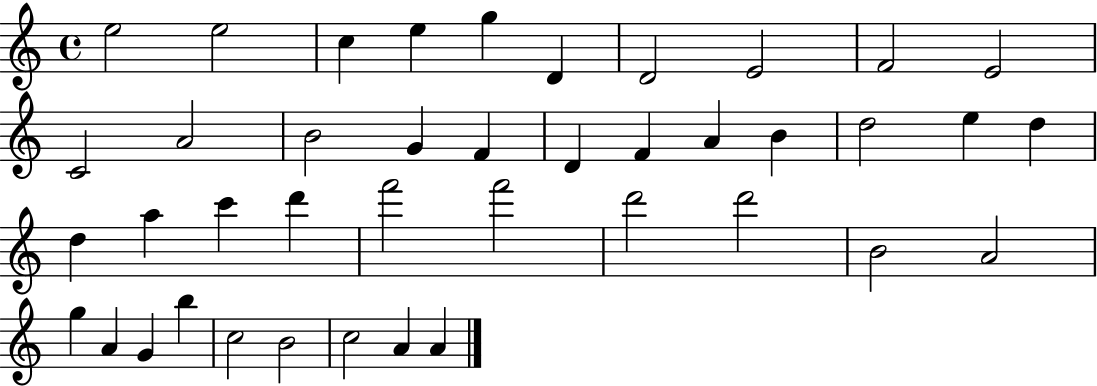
X:1
T:
M:C
L:1/8
K:C
e4 e4 | c2 e2 g2 D2 | D4 E4 | F4 E4 |
C4 A4 | B4 G2 F2 | D2 F2 A2 B2 | d4 e2 d2 |
d2 a2 c'2 d'2 | f'4 f'4 | d'4 d'4 | B4 A4 |
g2 A2 G2 b2 | c4 B4 | c4 A2 A2 |]